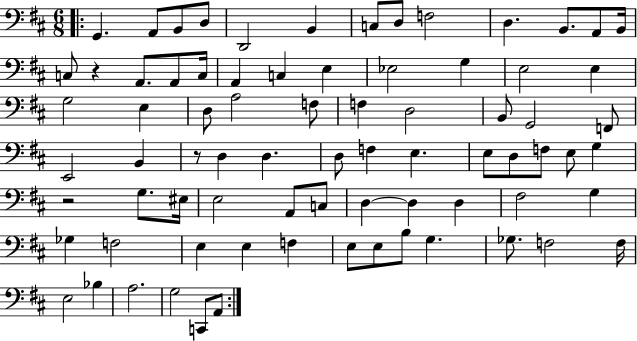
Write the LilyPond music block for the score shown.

{
  \clef bass
  \numericTimeSignature
  \time 6/8
  \key d \major
  \repeat volta 2 { \bar ".|:" g,4. a,8 b,8 d8 | d,2 b,4 | c8 d8 f2 | d4. b,8. a,8 b,16 | \break c8 r4 a,8. a,8 c16 | a,4 c4 e4 | ees2 g4 | e2 e4 | \break g2 e4 | d8 a2 f8 | f4 d2 | b,8 g,2 f,8 | \break e,2 b,4 | r8 d4 d4. | d8 f4 e4. | e8 d8 f8 e8 g4 | \break r2 g8. eis16 | e2 a,8 c8 | d4~ d4 d4 | fis2 g4 | \break ges4 f2 | e4 e4 f4 | e8 e8 b8 g4. | ges8. f2 f16 | \break e2 bes4 | a2. | g2 c,8 a,8 | }
}